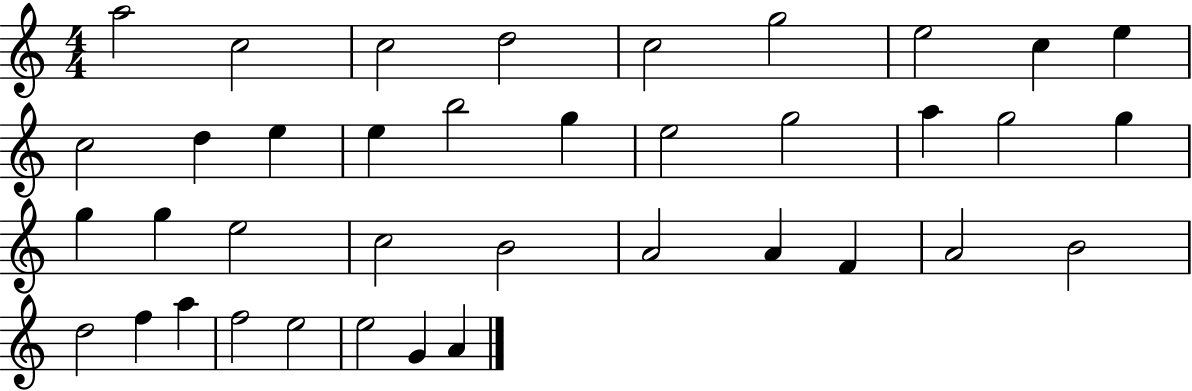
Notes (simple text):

A5/h C5/h C5/h D5/h C5/h G5/h E5/h C5/q E5/q C5/h D5/q E5/q E5/q B5/h G5/q E5/h G5/h A5/q G5/h G5/q G5/q G5/q E5/h C5/h B4/h A4/h A4/q F4/q A4/h B4/h D5/h F5/q A5/q F5/h E5/h E5/h G4/q A4/q